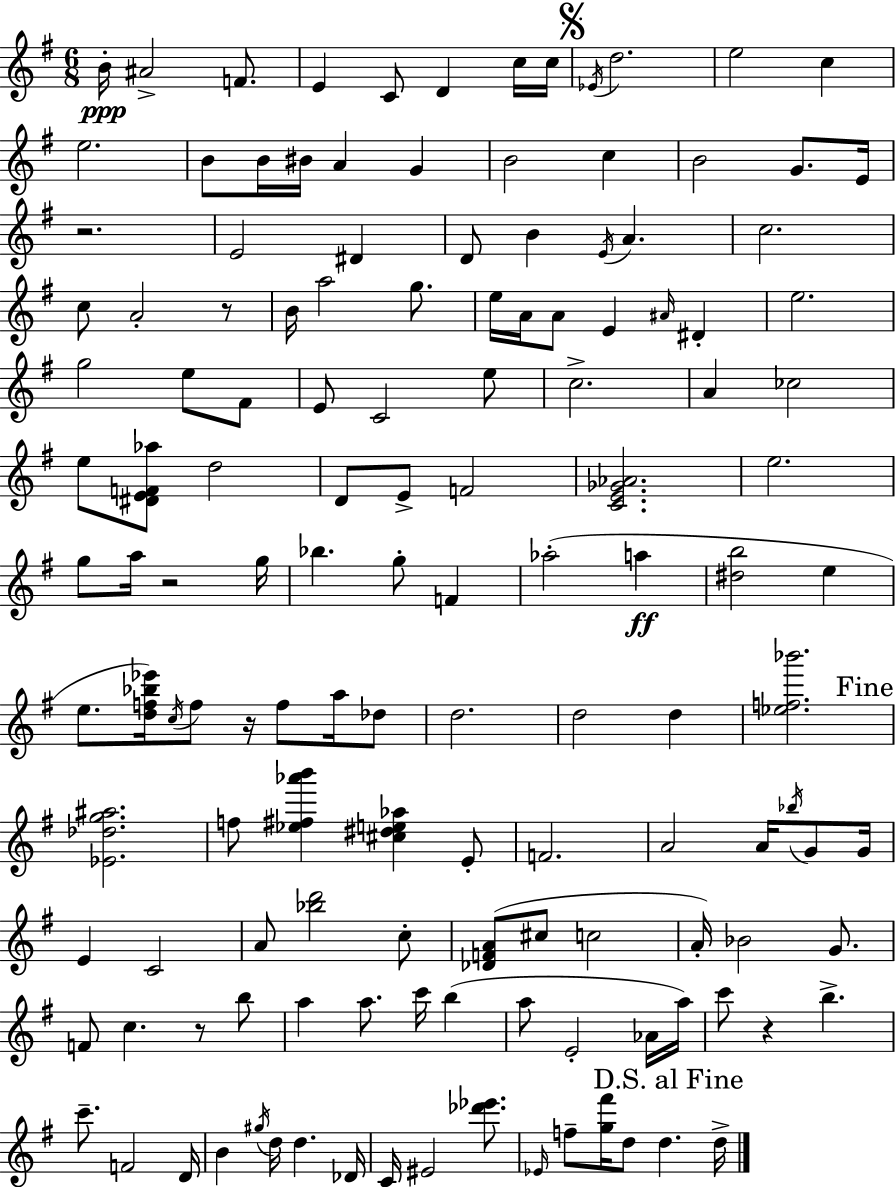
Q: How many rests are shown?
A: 6